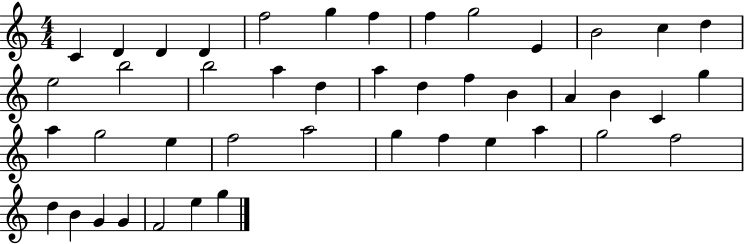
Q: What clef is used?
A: treble